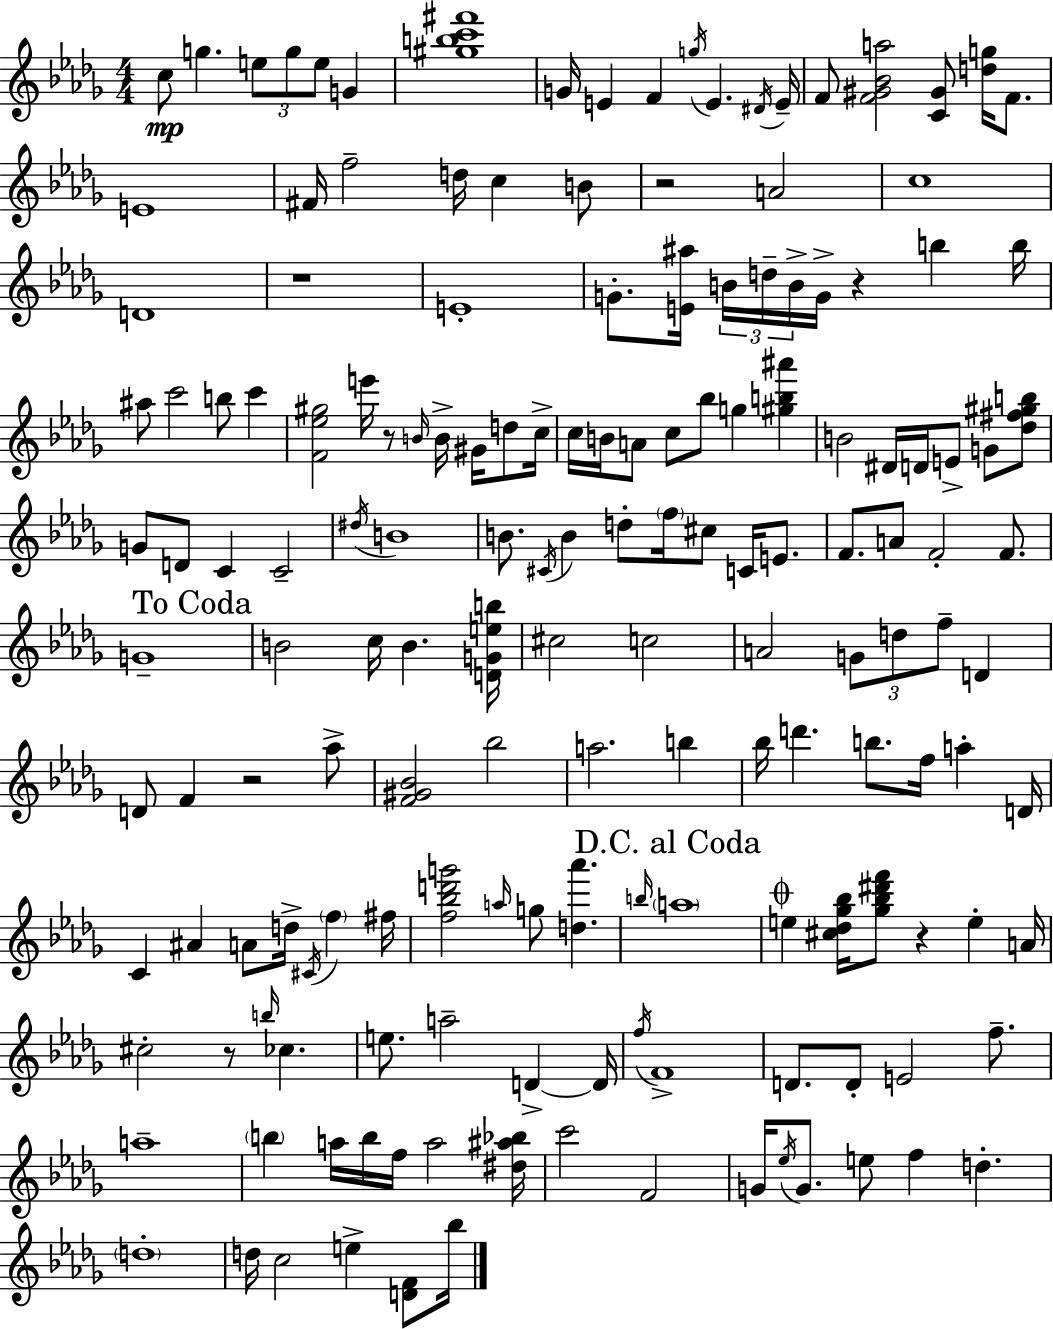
{
  \clef treble
  \numericTimeSignature
  \time 4/4
  \key bes \minor
  c''8\mp g''4. \tuplet 3/2 { e''8 g''8 e''8 } g'4 | <gis'' b'' c''' fis'''>1 | g'16 e'4 f'4 \acciaccatura { g''16 } e'4. \acciaccatura { dis'16 } e'16-- | f'8 <f' gis' bes' a''>2 <c' gis'>8 <d'' g''>16 f'8. | \break e'1 | fis'16 f''2-- d''16 c''4 b'8 | r2 a'2 | c''1 | \break d'1 | r1 | e'1-. | g'8.-. <e' ais''>16 \tuplet 3/2 { b'16 d''16-- b'16-> } g'16-> r4 b''4 b''16 | \break ais''8 c'''2 b''8 c'''4 | <f' ees'' gis''>2 e'''16 r8 \grace { b'16 } b'16-> gis'16 d''8 c''16-> | c''16 b'16 a'8 c''8 bes''8 g''4 <gis'' b'' ais'''>4 | b'2 dis'16 d'16 e'8-> g'8 <des'' fis'' gis'' b''>8 | \break g'8 d'8 c'4 c'2-- | \acciaccatura { dis''16 } b'1 | b'8. \acciaccatura { cis'16 } b'4 d''8-. \parenthesize f''16 cis''8 c'16 e'8. | f'8. a'8 f'2-. f'8. | \break g'1-- | \once \override Score.RehearsalMark.break-visibility = #begin-of-line-invisible \once \override Score.RehearsalMark.self-alignment-X = #RIGHT \mark "To Coda" b'2 c''16 b'4. <d' g' e'' b''>16 | cis''2 c''2 | a'2 \tuplet 3/2 { g'8 d''8 f''8-- } d'4 | \break d'8 f'4 r2 aes''8-> | <f' gis' bes'>2 bes''2 | a''2. b''4 | bes''16 d'''4. b''8. f''16 a''4-. d'16 | \break c'4 ais'4 a'8 d''16-> \acciaccatura { cis'16 } \parenthesize f''4 fis''16 | <f'' bes'' d''' g'''>2 \grace { a''16 } g''8 <d'' aes'''>4. | \grace { b''16 } \parenthesize a''1 | \once \override Score.RehearsalMark.break-visibility = #begin-of-line-invisible \once \override Score.RehearsalMark.self-alignment-X = #RIGHT \mark "D.C. al Coda" <>^\markup { \musicglyph "scripts.coda" } e''4 <cis'' des'' ges'' bes''>16 <ges'' bes'' dis''' f'''>8 r4 e''4-. a'16 | \break cis''2-. r8 \grace { b''16 } ces''4. | e''8. a''2-- d'4->~ d'16 | \acciaccatura { f''16 } f'1-> | d'8. d'8-. e'2 f''8.-- | \break a''1-- | \parenthesize b''4 a''16 b''16 f''16 a''2 <dis'' ais'' bes''>16 | c'''2 f'2 | g'16 \acciaccatura { ees''16 } g'8. e''8 f''4 d''4.-. | \break \parenthesize d''1-. | d''16 c''2 e''4-> <d' f'>8 bes''16 | \bar "|."
}